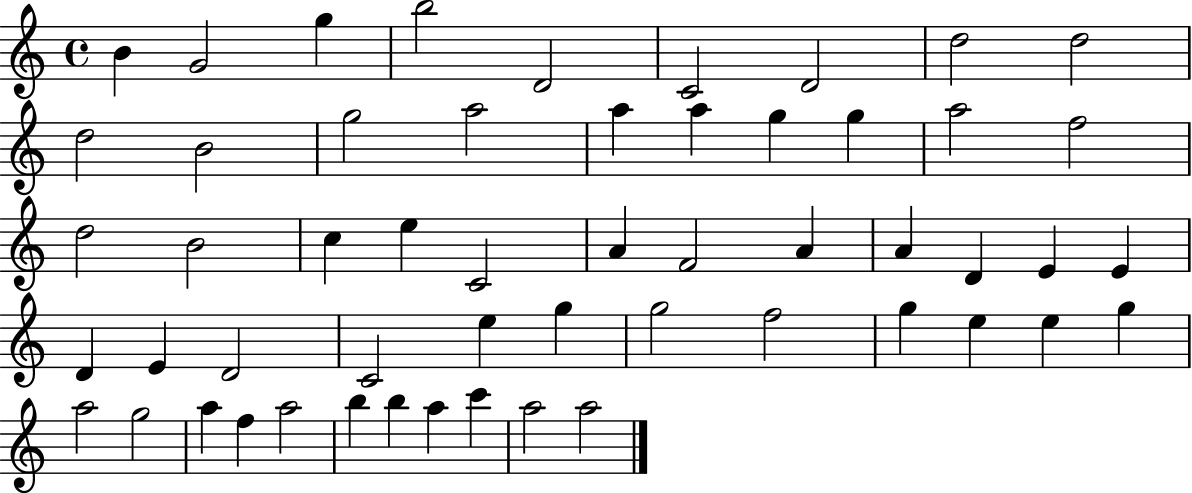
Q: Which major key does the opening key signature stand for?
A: C major